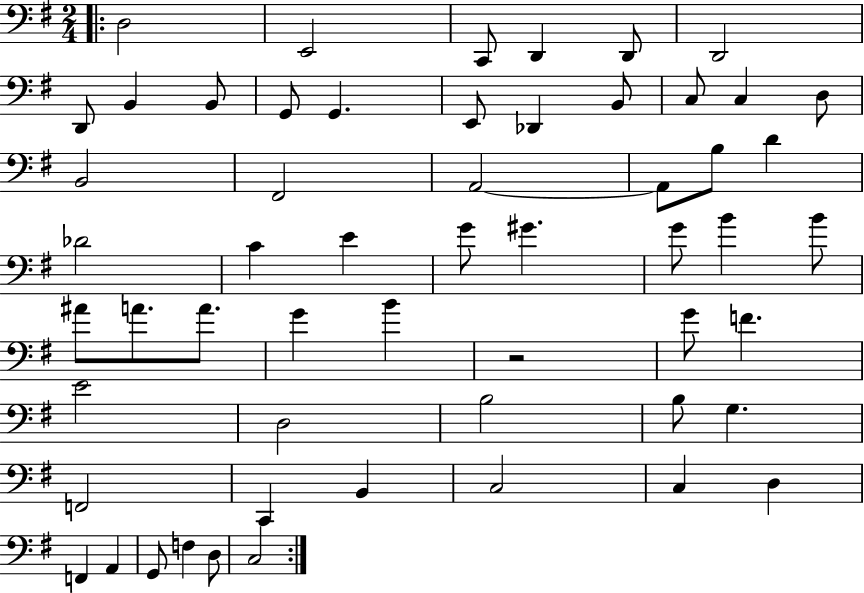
{
  \clef bass
  \numericTimeSignature
  \time 2/4
  \key g \major
  \repeat volta 2 { \bar ".|:" d2 | e,2 | c,8 d,4 d,8 | d,2 | \break d,8 b,4 b,8 | g,8 g,4. | e,8 des,4 b,8 | c8 c4 d8 | \break b,2 | fis,2 | a,2~ | a,8 b8 d'4 | \break des'2 | c'4 e'4 | g'8 gis'4. | g'8 b'4 b'8 | \break ais'8 a'8. a'8. | g'4 b'4 | r2 | g'8 f'4. | \break e'2 | d2 | b2 | b8 g4. | \break f,2 | c,4 b,4 | c2 | c4 d4 | \break f,4 a,4 | g,8 f4 d8 | c2 | }
}